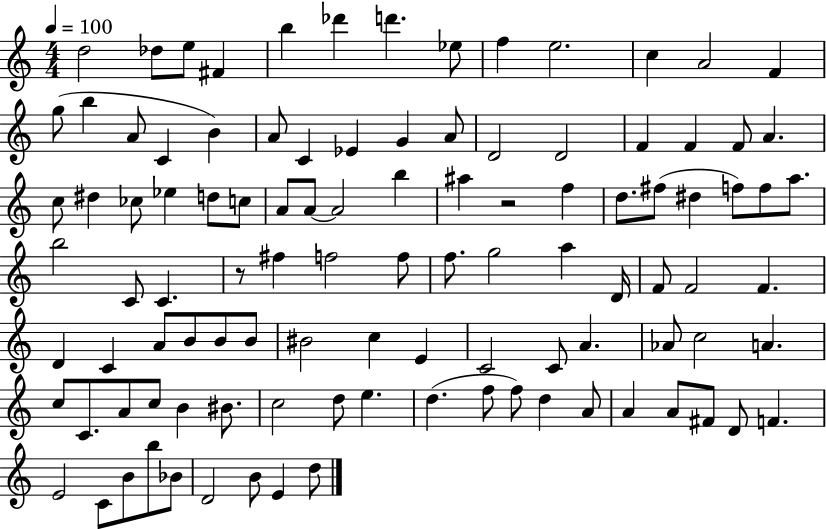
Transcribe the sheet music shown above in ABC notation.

X:1
T:
M:4/4
L:1/8
Q:1/4=100
K:C
d4 _d e ^F2 | b2 _d'2 =d'3 _e | f2 e6 | c2 A4 F2 |
(g b2 A C2 B2) | A C2 _E2 G2 A | D4 D4 | F2 F2 F A3 |
c ^d2 _c _e2 =d =c | A A- A4 b2 | ^a2 z4 f2 | d3/2 (^f ^d2 =f) =f a3/2 |
b4 C C3 | z ^f2 =f4 =f | f3/2 g4 a2 D/2 | F F4 F3 |
D2 C2 A B B B | ^B4 c2 E2 | C4 C A3 | _A c4 =A3 |
c C3/2 A c B2 ^B3/2 | c4 d e3 | (d3 f f) d2 A | A2 A ^F D =F3 |
E4 C B b _B | D4 B E2 d |]